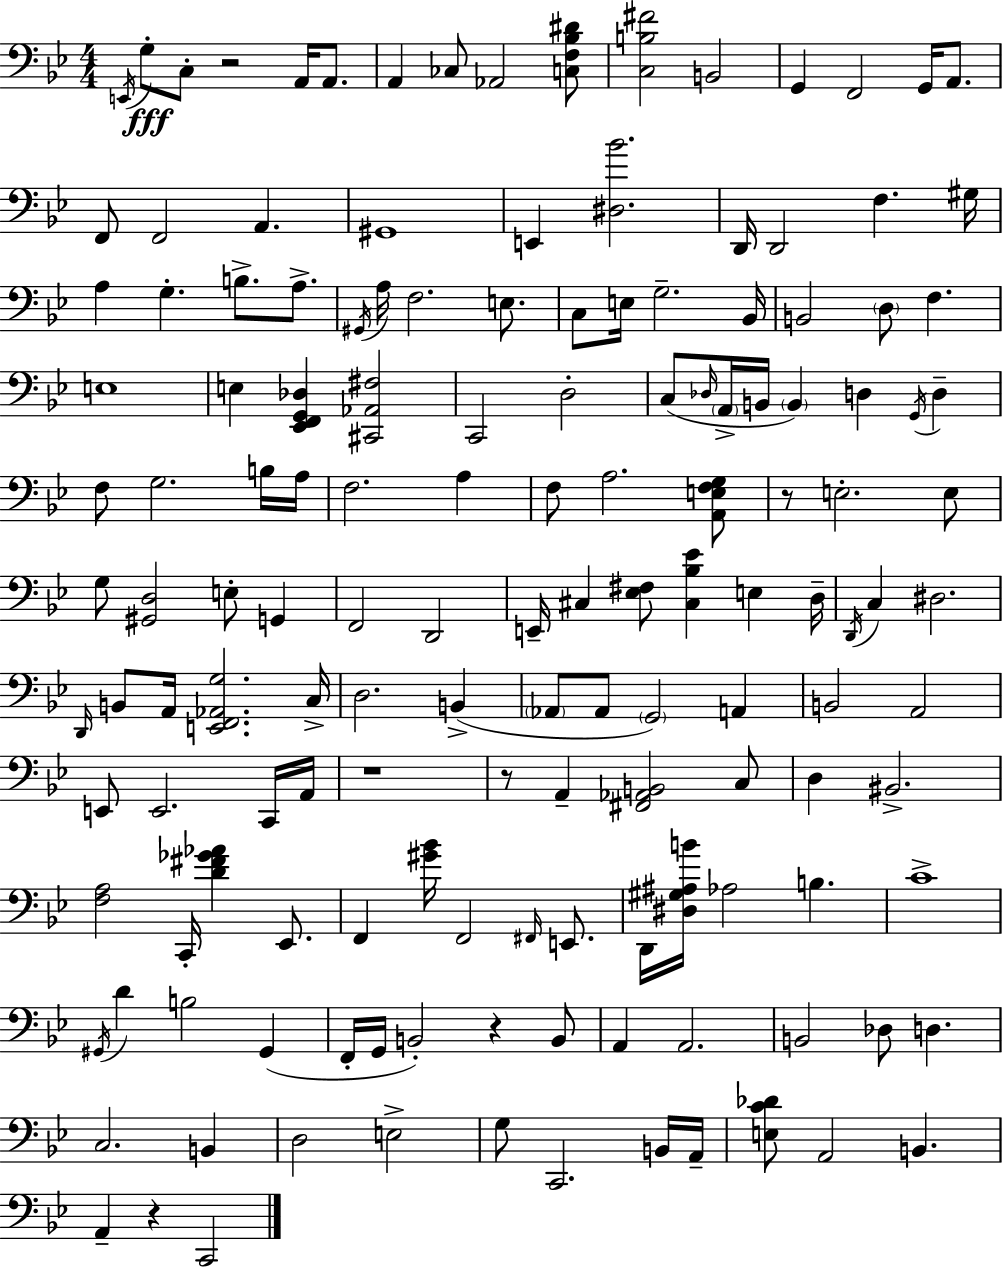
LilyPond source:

{
  \clef bass
  \numericTimeSignature
  \time 4/4
  \key bes \major
  \acciaccatura { e,16 }\fff g8-. c8-. r2 a,16 a,8. | a,4 ces8 aes,2 <c f bes dis'>8 | <c b fis'>2 b,2 | g,4 f,2 g,16 a,8. | \break f,8 f,2 a,4. | gis,1 | e,4 <dis bes'>2. | d,16 d,2 f4. gis16 | \break a4 g4.-. b8.-> a8.-> | \acciaccatura { gis,16 } a16 f2. e8. | c8 e16 g2.-- bes,16 | b,2 \parenthesize d8 f4. | \break e1 | e4 <ees, f, g, des>4 <cis, aes, fis>2 | c,2 d2-. | c8( \grace { des16 } \parenthesize a,16-> b,16 \parenthesize b,4) d4 \acciaccatura { g,16 } d4-- | \break f8 g2. b16 a16 | f2. a4 | f8 a2. <a, e f g>8 | r8 e2.-. e8 | \break g8 <gis, d>2 e8-. g,4 | f,2 d,2 | e,16-- cis4 <ees fis>8 <cis bes ees'>4 e4 d16-- | \acciaccatura { d,16 } c4 dis2. | \break \grace { d,16 } b,8 a,16 <e, f, aes, g>2. c16-> | d2. b,4->( | \parenthesize aes,8 aes,8 \parenthesize g,2) a,4 | b,2 a,2 | \break e,8 e,2. c,16 a,16 | r1 | r8 a,4-- <fis, aes, b,>2 c8 | d4 bis,2.-> | \break <f a>2 c,16-. <d' fis' ges' aes'>4 ees,8. | f,4 <gis' bes'>16 f,2 \grace { fis,16 } e,8. | d,16 <dis gis ais b'>16 aes2 b4. | c'1-> | \break \acciaccatura { gis,16 } d'4 b2 gis,4( | f,16-. g,16 b,2-.) r4 b,8 | a,4 a,2. | b,2 des8 d4. | \break c2. b,4 | d2 e2-> | g8 c,2. b,16 a,16-- | <e c' des'>8 a,2 b,4. | \break a,4-- r4 c,2 | \bar "|."
}